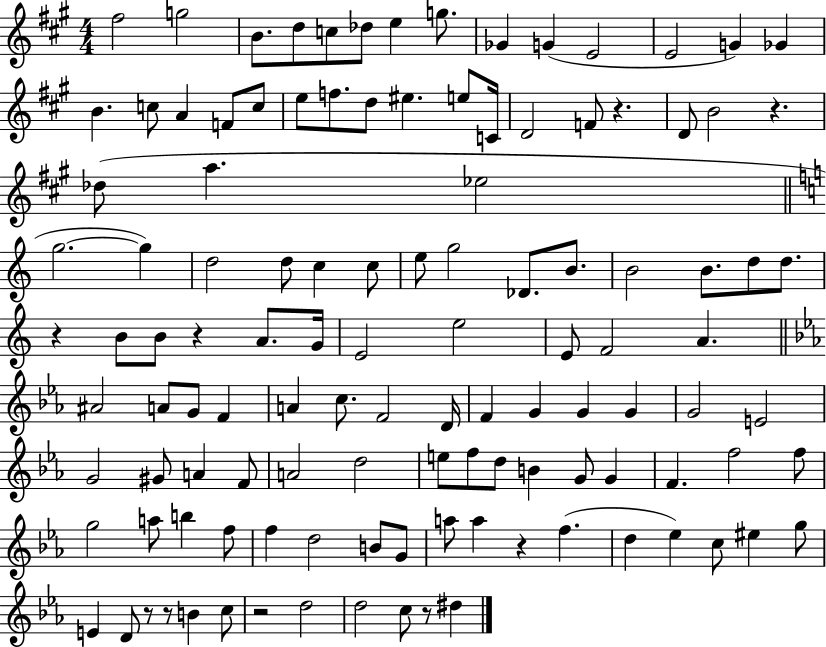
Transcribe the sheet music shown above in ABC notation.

X:1
T:
M:4/4
L:1/8
K:A
f4 =g4 | B3/2 d =c _d e2 =g3/2 | _G2 (=G2 E4 | E4 =G2) _G2 |
B3 =c A2 =F =c | e =f3/2 d ^e3 =e =C/2 | D4 =F z3 | D B4 z3 |
(_d a3 _e4 ||
K:C
g6- g2) | d4 d c2 c | e g4 _D3/2 B3/2 | B4 B3/2 d d3/2 |
z2 B B z2 A3/2 G/2 | E4 e4 | E F4 A3 ||
K:Eb
^A4 =A G F2 | =A2 c3/2 F4 D/2 | F2 G2 G2 G2 | G4 =E4 |
G4 ^G =A2 F | =A4 d4 | =e f d =B2 G G2 | F3 f4 f |
g4 =a =b2 f | f2 d4 =B G | =a =a2 z2 (f3 | d2 e2) c ^e2 g |
=E2 D z z =B2 c | z4 d4 | d4 c z ^d2 |]